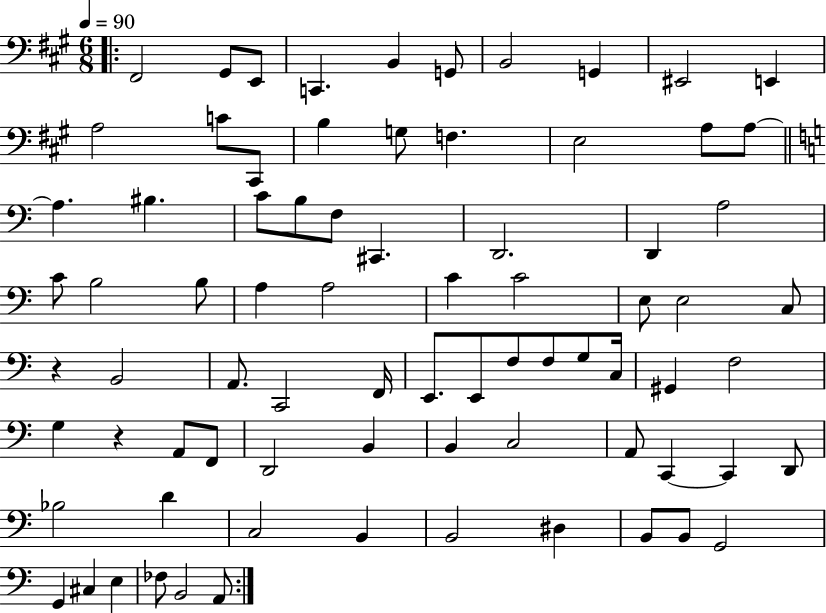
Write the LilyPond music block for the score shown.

{
  \clef bass
  \numericTimeSignature
  \time 6/8
  \key a \major
  \tempo 4 = 90
  \repeat volta 2 { \bar ".|:" fis,2 gis,8 e,8 | c,4. b,4 g,8 | b,2 g,4 | eis,2 e,4 | \break a2 c'8 cis,8 | b4 g8 f4. | e2 a8 a8~ | \bar "||" \break \key a \minor a4. bis4. | c'8 b8 f8 cis,4. | d,2. | d,4 a2 | \break c'8 b2 b8 | a4 a2 | c'4 c'2 | e8 e2 c8 | \break r4 b,2 | a,8. c,2 f,16 | e,8. e,8 f8 f8 g8 c16 | gis,4 f2 | \break g4 r4 a,8 f,8 | d,2 b,4 | b,4 c2 | a,8 c,4~ c,4 d,8 | \break bes2 d'4 | c2 b,4 | b,2 dis4 | b,8 b,8 g,2 | \break g,4 cis4 e4 | fes8 b,2 a,8 | }
}